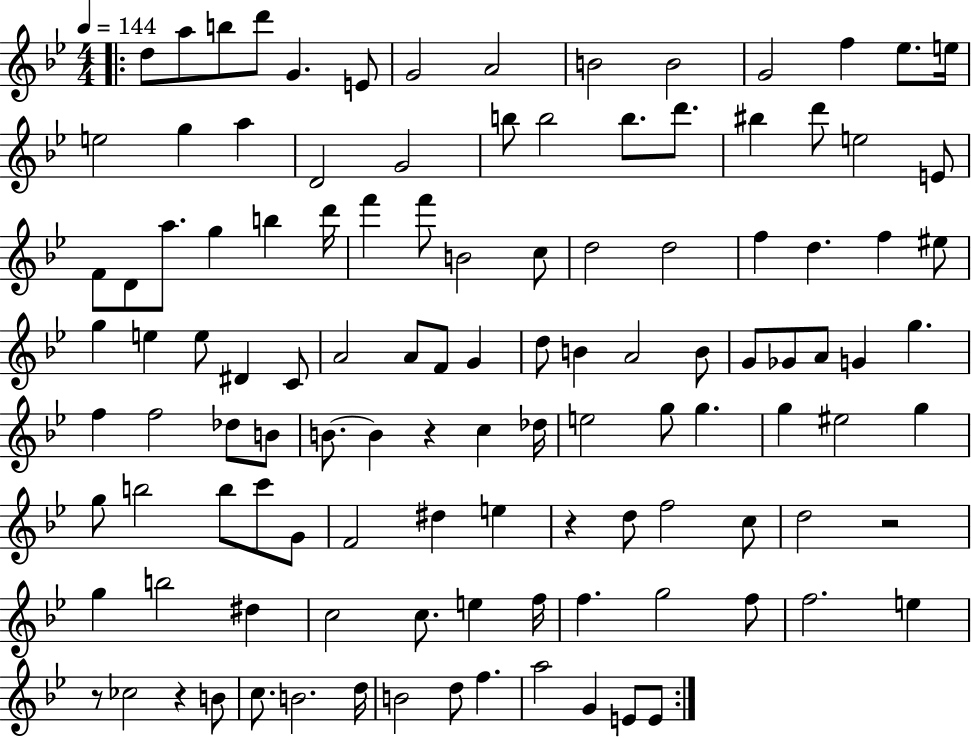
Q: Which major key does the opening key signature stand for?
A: Bb major